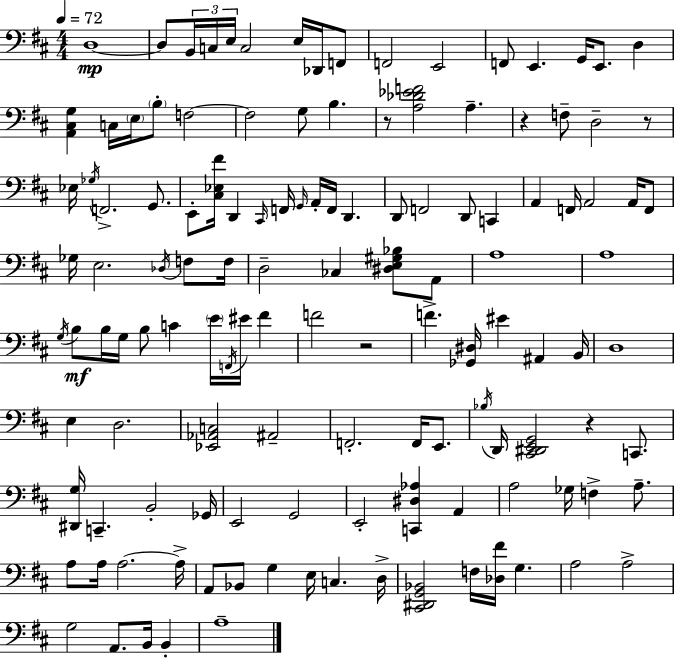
{
  \clef bass
  \numericTimeSignature
  \time 4/4
  \key d \major
  \tempo 4 = 72
  d1~\mp | d8 \tuplet 3/2 { b,16 c16 e16 } c2 e16 des,16 f,8 | f,2 e,2 | f,8 e,4. g,16 e,8. d4 | \break <a, cis g>4 c16 \parenthesize e16 \parenthesize b8-. f2~ | f2 g8 b4. | r8 <a des' ees' f'>2 a4.-- | r4 f8-- d2-- r8 | \break ees16 \acciaccatura { ges16 } f,2.-> g,8. | e,8-. <cis ees fis'>16 d,4 \grace { cis,16 } f,16 \grace { g,16 } a,16-. f,16 d,4. | d,8 f,2 d,8 c,4 | a,4 f,16 a,2 a,16 f,8 | \break ges16 e2. \acciaccatura { des16 } f8 f16 | d2-- ces4 <dis e gis bes>8 a,8 | a1 | a1 | \break \acciaccatura { g16 }\mf b8 b16 g16 b8 c'4 \parenthesize e'16 \acciaccatura { f,16 } eis'16 fis'4 | f'2 r2 | f'4.-> <ges, dis>16 eis'4 ais,4 b,16 | d1 | \break e4 d2. | <ees, aes, c>2 ais,2-- | f,2.-. f,16 e,8. | \acciaccatura { bes16 } d,16 <cis, dis, e, g,>2 r4 c,8. | \break <dis, g>16 c,4.-- b,2-. ges,16 | e,2 g,2 | e,2-. <c, dis aes>4 a,4 | a2 ges16 f4-> a8.-- | \break a8 a16 a2.~ a16-> | a,8 bes,8 g4 e16 c4. d16-> | <cis, dis, g, bes,>2 f16 <des fis'>16 g4. | a2 a2-> | \break g2 a,8. b,16 b,4-. | a1-- | \bar "|."
}